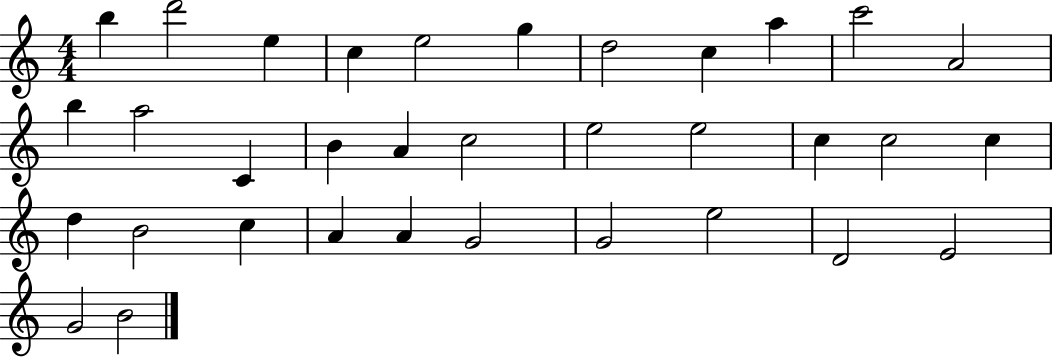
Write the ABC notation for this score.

X:1
T:
M:4/4
L:1/8
K:C
b2 d'4 e2 | c2 e4 g2 | d4 c2 a2 | c'4 A4 |
b2 a4 C2 | B2 A2 c4 | e4 e4 | c2 c4 c2 |
d2 B4 c2 | A2 A2 G4 | G4 e4 | D4 E4 |
G4 B4 |]